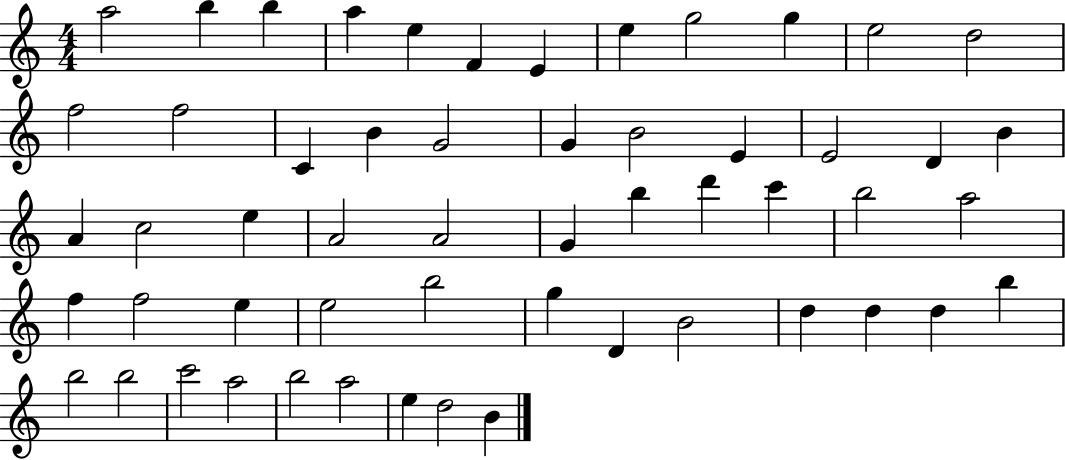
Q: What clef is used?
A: treble